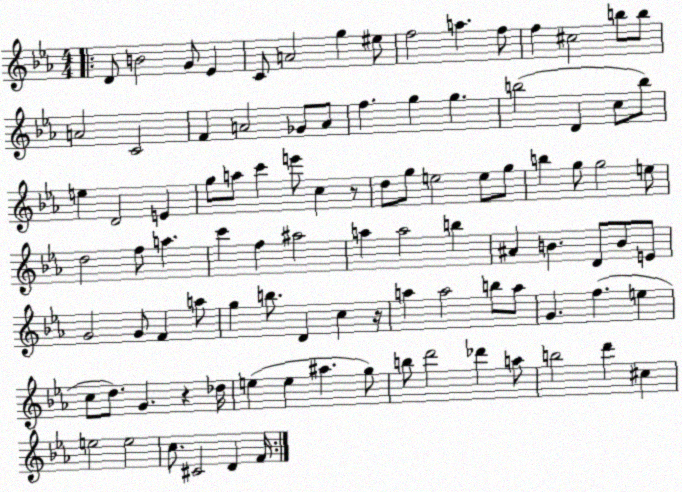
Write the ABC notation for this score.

X:1
T:
M:4/4
L:1/8
K:Eb
|: D =B4 G E2 | C =A4 g2 ^e | f4 =a3 f | f2 ^c4 =b =b |
=A4 C4 | F2 =A4 _G =A | f3 g2 g3 | (=b4 D2 c =b) |
=e2 D4 =E2 | g =a c'2 =e' c2 z | d g =e4 =e g | =b2 g g4 =e |
d4 f =a3 | c'2 f2 ^a4 | =a2 =a4 =b2 | ^A2 =B3 D =B =E |
G4 G F2 =a | g2 =b3/2 D2 c2 z/2 | =a2 =a4 =b =a | G3 (f3 =e2 |
c d3/2) G3 z2 _d/2 | (=e2 =e2 ^a3 g) | =b d'4 _d'2 =a | =b4 d'2 ^c2 |
=e4 =e4 | c3/2 ^C4 D2 F/2 :|